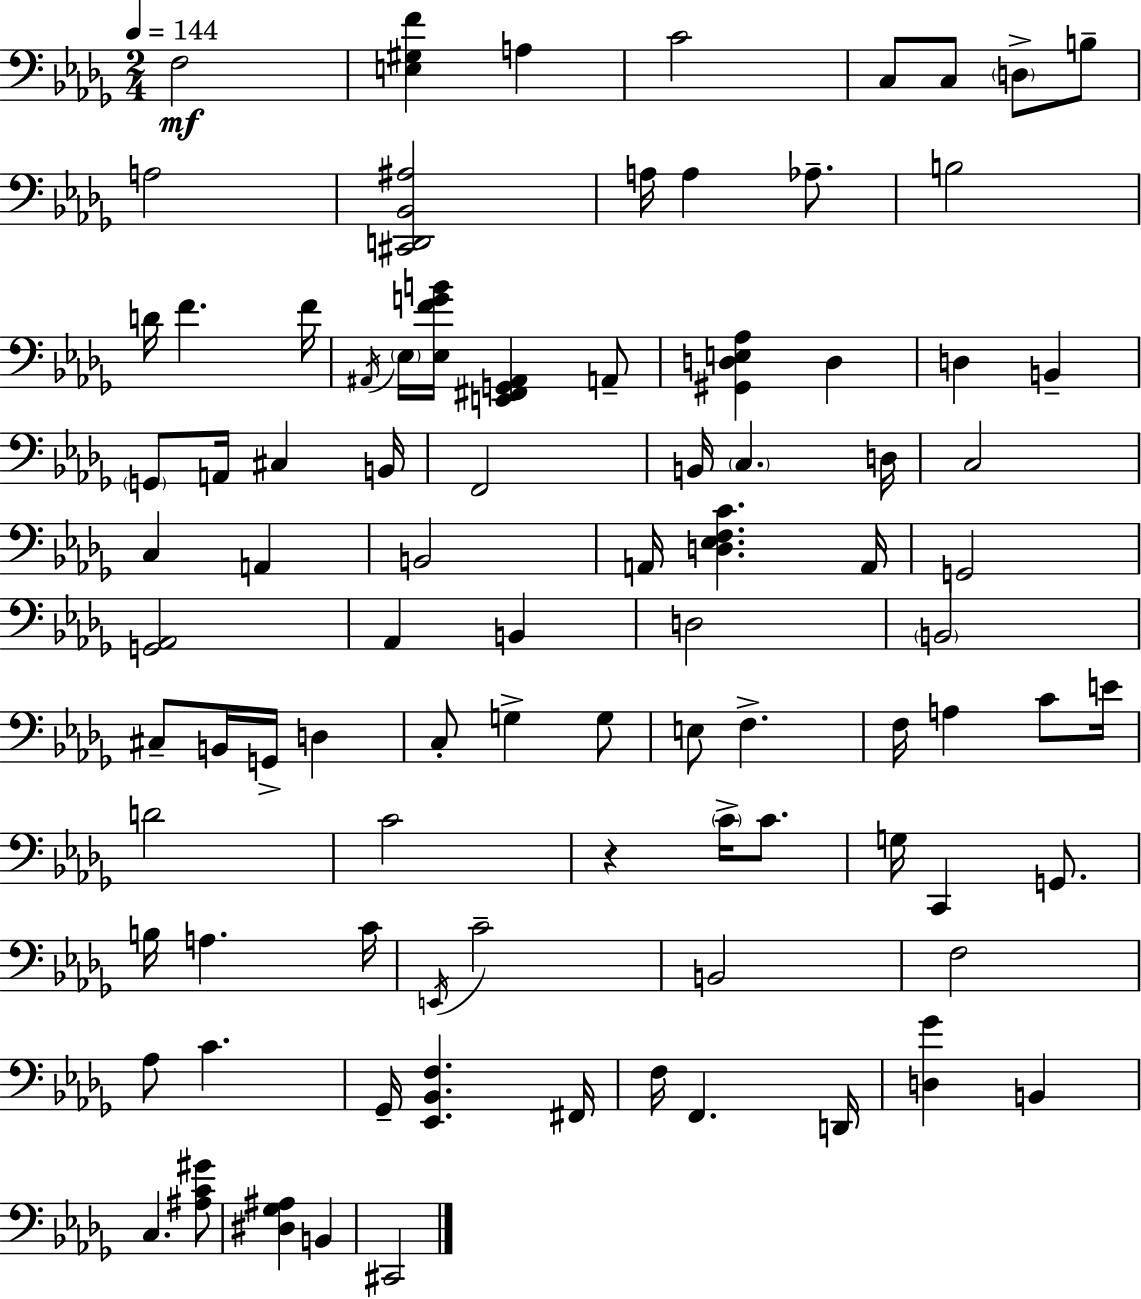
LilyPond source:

{
  \clef bass
  \numericTimeSignature
  \time 2/4
  \key bes \minor
  \tempo 4 = 144
  f2\mf | <e gis f'>4 a4 | c'2 | c8 c8 \parenthesize d8-> b8-- | \break a2 | <cis, d, bes, ais>2 | a16 a4 aes8.-- | b2 | \break d'16 f'4. f'16 | \acciaccatura { ais,16 } \parenthesize ees16 <ees f' g' b'>16 <e, fis, g, ais,>4 a,8-- | <gis, d e aes>4 d4 | d4 b,4-- | \break \parenthesize g,8 a,16 cis4 b,16 | f,2 | b,16 \parenthesize c4. d16 | c2 | \break c4 a,4 | b,2 | a,16 <d ees f c'>4. a,16 | g,2 | \break <g, aes,>2 | aes,4 b,4 | d2 | \parenthesize b,2 | \break cis8-- b,16 g,16-> d4 | c8-. g4-> g8 | e8 f4.-> | f16 a4 c'8 e'16 | \break d'2 | c'2 | r4 \parenthesize c'16-> c'8. | g16 c,4 g,8. | \break b16 a4. c'16 | \acciaccatura { e,16 } c'2-- | b,2 | f2 | \break aes8 c'4. | ges,16-- <ees, bes, f>4. fis,16 | f16 f,4. d,16 | <d ges'>4 b,4 | \break c4. <ais c' gis'>8 | <dis ges ais>4 b,4 | cis,2 | \bar "|."
}